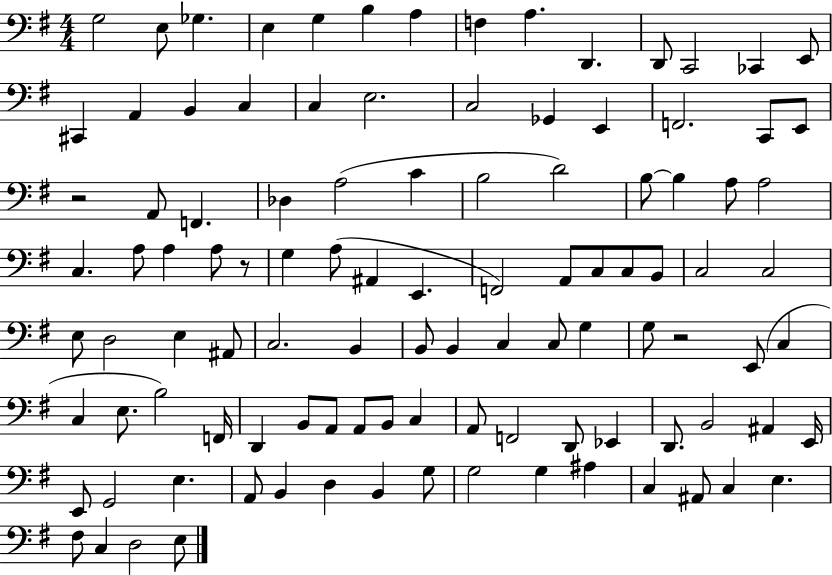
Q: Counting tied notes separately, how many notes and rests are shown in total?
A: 106